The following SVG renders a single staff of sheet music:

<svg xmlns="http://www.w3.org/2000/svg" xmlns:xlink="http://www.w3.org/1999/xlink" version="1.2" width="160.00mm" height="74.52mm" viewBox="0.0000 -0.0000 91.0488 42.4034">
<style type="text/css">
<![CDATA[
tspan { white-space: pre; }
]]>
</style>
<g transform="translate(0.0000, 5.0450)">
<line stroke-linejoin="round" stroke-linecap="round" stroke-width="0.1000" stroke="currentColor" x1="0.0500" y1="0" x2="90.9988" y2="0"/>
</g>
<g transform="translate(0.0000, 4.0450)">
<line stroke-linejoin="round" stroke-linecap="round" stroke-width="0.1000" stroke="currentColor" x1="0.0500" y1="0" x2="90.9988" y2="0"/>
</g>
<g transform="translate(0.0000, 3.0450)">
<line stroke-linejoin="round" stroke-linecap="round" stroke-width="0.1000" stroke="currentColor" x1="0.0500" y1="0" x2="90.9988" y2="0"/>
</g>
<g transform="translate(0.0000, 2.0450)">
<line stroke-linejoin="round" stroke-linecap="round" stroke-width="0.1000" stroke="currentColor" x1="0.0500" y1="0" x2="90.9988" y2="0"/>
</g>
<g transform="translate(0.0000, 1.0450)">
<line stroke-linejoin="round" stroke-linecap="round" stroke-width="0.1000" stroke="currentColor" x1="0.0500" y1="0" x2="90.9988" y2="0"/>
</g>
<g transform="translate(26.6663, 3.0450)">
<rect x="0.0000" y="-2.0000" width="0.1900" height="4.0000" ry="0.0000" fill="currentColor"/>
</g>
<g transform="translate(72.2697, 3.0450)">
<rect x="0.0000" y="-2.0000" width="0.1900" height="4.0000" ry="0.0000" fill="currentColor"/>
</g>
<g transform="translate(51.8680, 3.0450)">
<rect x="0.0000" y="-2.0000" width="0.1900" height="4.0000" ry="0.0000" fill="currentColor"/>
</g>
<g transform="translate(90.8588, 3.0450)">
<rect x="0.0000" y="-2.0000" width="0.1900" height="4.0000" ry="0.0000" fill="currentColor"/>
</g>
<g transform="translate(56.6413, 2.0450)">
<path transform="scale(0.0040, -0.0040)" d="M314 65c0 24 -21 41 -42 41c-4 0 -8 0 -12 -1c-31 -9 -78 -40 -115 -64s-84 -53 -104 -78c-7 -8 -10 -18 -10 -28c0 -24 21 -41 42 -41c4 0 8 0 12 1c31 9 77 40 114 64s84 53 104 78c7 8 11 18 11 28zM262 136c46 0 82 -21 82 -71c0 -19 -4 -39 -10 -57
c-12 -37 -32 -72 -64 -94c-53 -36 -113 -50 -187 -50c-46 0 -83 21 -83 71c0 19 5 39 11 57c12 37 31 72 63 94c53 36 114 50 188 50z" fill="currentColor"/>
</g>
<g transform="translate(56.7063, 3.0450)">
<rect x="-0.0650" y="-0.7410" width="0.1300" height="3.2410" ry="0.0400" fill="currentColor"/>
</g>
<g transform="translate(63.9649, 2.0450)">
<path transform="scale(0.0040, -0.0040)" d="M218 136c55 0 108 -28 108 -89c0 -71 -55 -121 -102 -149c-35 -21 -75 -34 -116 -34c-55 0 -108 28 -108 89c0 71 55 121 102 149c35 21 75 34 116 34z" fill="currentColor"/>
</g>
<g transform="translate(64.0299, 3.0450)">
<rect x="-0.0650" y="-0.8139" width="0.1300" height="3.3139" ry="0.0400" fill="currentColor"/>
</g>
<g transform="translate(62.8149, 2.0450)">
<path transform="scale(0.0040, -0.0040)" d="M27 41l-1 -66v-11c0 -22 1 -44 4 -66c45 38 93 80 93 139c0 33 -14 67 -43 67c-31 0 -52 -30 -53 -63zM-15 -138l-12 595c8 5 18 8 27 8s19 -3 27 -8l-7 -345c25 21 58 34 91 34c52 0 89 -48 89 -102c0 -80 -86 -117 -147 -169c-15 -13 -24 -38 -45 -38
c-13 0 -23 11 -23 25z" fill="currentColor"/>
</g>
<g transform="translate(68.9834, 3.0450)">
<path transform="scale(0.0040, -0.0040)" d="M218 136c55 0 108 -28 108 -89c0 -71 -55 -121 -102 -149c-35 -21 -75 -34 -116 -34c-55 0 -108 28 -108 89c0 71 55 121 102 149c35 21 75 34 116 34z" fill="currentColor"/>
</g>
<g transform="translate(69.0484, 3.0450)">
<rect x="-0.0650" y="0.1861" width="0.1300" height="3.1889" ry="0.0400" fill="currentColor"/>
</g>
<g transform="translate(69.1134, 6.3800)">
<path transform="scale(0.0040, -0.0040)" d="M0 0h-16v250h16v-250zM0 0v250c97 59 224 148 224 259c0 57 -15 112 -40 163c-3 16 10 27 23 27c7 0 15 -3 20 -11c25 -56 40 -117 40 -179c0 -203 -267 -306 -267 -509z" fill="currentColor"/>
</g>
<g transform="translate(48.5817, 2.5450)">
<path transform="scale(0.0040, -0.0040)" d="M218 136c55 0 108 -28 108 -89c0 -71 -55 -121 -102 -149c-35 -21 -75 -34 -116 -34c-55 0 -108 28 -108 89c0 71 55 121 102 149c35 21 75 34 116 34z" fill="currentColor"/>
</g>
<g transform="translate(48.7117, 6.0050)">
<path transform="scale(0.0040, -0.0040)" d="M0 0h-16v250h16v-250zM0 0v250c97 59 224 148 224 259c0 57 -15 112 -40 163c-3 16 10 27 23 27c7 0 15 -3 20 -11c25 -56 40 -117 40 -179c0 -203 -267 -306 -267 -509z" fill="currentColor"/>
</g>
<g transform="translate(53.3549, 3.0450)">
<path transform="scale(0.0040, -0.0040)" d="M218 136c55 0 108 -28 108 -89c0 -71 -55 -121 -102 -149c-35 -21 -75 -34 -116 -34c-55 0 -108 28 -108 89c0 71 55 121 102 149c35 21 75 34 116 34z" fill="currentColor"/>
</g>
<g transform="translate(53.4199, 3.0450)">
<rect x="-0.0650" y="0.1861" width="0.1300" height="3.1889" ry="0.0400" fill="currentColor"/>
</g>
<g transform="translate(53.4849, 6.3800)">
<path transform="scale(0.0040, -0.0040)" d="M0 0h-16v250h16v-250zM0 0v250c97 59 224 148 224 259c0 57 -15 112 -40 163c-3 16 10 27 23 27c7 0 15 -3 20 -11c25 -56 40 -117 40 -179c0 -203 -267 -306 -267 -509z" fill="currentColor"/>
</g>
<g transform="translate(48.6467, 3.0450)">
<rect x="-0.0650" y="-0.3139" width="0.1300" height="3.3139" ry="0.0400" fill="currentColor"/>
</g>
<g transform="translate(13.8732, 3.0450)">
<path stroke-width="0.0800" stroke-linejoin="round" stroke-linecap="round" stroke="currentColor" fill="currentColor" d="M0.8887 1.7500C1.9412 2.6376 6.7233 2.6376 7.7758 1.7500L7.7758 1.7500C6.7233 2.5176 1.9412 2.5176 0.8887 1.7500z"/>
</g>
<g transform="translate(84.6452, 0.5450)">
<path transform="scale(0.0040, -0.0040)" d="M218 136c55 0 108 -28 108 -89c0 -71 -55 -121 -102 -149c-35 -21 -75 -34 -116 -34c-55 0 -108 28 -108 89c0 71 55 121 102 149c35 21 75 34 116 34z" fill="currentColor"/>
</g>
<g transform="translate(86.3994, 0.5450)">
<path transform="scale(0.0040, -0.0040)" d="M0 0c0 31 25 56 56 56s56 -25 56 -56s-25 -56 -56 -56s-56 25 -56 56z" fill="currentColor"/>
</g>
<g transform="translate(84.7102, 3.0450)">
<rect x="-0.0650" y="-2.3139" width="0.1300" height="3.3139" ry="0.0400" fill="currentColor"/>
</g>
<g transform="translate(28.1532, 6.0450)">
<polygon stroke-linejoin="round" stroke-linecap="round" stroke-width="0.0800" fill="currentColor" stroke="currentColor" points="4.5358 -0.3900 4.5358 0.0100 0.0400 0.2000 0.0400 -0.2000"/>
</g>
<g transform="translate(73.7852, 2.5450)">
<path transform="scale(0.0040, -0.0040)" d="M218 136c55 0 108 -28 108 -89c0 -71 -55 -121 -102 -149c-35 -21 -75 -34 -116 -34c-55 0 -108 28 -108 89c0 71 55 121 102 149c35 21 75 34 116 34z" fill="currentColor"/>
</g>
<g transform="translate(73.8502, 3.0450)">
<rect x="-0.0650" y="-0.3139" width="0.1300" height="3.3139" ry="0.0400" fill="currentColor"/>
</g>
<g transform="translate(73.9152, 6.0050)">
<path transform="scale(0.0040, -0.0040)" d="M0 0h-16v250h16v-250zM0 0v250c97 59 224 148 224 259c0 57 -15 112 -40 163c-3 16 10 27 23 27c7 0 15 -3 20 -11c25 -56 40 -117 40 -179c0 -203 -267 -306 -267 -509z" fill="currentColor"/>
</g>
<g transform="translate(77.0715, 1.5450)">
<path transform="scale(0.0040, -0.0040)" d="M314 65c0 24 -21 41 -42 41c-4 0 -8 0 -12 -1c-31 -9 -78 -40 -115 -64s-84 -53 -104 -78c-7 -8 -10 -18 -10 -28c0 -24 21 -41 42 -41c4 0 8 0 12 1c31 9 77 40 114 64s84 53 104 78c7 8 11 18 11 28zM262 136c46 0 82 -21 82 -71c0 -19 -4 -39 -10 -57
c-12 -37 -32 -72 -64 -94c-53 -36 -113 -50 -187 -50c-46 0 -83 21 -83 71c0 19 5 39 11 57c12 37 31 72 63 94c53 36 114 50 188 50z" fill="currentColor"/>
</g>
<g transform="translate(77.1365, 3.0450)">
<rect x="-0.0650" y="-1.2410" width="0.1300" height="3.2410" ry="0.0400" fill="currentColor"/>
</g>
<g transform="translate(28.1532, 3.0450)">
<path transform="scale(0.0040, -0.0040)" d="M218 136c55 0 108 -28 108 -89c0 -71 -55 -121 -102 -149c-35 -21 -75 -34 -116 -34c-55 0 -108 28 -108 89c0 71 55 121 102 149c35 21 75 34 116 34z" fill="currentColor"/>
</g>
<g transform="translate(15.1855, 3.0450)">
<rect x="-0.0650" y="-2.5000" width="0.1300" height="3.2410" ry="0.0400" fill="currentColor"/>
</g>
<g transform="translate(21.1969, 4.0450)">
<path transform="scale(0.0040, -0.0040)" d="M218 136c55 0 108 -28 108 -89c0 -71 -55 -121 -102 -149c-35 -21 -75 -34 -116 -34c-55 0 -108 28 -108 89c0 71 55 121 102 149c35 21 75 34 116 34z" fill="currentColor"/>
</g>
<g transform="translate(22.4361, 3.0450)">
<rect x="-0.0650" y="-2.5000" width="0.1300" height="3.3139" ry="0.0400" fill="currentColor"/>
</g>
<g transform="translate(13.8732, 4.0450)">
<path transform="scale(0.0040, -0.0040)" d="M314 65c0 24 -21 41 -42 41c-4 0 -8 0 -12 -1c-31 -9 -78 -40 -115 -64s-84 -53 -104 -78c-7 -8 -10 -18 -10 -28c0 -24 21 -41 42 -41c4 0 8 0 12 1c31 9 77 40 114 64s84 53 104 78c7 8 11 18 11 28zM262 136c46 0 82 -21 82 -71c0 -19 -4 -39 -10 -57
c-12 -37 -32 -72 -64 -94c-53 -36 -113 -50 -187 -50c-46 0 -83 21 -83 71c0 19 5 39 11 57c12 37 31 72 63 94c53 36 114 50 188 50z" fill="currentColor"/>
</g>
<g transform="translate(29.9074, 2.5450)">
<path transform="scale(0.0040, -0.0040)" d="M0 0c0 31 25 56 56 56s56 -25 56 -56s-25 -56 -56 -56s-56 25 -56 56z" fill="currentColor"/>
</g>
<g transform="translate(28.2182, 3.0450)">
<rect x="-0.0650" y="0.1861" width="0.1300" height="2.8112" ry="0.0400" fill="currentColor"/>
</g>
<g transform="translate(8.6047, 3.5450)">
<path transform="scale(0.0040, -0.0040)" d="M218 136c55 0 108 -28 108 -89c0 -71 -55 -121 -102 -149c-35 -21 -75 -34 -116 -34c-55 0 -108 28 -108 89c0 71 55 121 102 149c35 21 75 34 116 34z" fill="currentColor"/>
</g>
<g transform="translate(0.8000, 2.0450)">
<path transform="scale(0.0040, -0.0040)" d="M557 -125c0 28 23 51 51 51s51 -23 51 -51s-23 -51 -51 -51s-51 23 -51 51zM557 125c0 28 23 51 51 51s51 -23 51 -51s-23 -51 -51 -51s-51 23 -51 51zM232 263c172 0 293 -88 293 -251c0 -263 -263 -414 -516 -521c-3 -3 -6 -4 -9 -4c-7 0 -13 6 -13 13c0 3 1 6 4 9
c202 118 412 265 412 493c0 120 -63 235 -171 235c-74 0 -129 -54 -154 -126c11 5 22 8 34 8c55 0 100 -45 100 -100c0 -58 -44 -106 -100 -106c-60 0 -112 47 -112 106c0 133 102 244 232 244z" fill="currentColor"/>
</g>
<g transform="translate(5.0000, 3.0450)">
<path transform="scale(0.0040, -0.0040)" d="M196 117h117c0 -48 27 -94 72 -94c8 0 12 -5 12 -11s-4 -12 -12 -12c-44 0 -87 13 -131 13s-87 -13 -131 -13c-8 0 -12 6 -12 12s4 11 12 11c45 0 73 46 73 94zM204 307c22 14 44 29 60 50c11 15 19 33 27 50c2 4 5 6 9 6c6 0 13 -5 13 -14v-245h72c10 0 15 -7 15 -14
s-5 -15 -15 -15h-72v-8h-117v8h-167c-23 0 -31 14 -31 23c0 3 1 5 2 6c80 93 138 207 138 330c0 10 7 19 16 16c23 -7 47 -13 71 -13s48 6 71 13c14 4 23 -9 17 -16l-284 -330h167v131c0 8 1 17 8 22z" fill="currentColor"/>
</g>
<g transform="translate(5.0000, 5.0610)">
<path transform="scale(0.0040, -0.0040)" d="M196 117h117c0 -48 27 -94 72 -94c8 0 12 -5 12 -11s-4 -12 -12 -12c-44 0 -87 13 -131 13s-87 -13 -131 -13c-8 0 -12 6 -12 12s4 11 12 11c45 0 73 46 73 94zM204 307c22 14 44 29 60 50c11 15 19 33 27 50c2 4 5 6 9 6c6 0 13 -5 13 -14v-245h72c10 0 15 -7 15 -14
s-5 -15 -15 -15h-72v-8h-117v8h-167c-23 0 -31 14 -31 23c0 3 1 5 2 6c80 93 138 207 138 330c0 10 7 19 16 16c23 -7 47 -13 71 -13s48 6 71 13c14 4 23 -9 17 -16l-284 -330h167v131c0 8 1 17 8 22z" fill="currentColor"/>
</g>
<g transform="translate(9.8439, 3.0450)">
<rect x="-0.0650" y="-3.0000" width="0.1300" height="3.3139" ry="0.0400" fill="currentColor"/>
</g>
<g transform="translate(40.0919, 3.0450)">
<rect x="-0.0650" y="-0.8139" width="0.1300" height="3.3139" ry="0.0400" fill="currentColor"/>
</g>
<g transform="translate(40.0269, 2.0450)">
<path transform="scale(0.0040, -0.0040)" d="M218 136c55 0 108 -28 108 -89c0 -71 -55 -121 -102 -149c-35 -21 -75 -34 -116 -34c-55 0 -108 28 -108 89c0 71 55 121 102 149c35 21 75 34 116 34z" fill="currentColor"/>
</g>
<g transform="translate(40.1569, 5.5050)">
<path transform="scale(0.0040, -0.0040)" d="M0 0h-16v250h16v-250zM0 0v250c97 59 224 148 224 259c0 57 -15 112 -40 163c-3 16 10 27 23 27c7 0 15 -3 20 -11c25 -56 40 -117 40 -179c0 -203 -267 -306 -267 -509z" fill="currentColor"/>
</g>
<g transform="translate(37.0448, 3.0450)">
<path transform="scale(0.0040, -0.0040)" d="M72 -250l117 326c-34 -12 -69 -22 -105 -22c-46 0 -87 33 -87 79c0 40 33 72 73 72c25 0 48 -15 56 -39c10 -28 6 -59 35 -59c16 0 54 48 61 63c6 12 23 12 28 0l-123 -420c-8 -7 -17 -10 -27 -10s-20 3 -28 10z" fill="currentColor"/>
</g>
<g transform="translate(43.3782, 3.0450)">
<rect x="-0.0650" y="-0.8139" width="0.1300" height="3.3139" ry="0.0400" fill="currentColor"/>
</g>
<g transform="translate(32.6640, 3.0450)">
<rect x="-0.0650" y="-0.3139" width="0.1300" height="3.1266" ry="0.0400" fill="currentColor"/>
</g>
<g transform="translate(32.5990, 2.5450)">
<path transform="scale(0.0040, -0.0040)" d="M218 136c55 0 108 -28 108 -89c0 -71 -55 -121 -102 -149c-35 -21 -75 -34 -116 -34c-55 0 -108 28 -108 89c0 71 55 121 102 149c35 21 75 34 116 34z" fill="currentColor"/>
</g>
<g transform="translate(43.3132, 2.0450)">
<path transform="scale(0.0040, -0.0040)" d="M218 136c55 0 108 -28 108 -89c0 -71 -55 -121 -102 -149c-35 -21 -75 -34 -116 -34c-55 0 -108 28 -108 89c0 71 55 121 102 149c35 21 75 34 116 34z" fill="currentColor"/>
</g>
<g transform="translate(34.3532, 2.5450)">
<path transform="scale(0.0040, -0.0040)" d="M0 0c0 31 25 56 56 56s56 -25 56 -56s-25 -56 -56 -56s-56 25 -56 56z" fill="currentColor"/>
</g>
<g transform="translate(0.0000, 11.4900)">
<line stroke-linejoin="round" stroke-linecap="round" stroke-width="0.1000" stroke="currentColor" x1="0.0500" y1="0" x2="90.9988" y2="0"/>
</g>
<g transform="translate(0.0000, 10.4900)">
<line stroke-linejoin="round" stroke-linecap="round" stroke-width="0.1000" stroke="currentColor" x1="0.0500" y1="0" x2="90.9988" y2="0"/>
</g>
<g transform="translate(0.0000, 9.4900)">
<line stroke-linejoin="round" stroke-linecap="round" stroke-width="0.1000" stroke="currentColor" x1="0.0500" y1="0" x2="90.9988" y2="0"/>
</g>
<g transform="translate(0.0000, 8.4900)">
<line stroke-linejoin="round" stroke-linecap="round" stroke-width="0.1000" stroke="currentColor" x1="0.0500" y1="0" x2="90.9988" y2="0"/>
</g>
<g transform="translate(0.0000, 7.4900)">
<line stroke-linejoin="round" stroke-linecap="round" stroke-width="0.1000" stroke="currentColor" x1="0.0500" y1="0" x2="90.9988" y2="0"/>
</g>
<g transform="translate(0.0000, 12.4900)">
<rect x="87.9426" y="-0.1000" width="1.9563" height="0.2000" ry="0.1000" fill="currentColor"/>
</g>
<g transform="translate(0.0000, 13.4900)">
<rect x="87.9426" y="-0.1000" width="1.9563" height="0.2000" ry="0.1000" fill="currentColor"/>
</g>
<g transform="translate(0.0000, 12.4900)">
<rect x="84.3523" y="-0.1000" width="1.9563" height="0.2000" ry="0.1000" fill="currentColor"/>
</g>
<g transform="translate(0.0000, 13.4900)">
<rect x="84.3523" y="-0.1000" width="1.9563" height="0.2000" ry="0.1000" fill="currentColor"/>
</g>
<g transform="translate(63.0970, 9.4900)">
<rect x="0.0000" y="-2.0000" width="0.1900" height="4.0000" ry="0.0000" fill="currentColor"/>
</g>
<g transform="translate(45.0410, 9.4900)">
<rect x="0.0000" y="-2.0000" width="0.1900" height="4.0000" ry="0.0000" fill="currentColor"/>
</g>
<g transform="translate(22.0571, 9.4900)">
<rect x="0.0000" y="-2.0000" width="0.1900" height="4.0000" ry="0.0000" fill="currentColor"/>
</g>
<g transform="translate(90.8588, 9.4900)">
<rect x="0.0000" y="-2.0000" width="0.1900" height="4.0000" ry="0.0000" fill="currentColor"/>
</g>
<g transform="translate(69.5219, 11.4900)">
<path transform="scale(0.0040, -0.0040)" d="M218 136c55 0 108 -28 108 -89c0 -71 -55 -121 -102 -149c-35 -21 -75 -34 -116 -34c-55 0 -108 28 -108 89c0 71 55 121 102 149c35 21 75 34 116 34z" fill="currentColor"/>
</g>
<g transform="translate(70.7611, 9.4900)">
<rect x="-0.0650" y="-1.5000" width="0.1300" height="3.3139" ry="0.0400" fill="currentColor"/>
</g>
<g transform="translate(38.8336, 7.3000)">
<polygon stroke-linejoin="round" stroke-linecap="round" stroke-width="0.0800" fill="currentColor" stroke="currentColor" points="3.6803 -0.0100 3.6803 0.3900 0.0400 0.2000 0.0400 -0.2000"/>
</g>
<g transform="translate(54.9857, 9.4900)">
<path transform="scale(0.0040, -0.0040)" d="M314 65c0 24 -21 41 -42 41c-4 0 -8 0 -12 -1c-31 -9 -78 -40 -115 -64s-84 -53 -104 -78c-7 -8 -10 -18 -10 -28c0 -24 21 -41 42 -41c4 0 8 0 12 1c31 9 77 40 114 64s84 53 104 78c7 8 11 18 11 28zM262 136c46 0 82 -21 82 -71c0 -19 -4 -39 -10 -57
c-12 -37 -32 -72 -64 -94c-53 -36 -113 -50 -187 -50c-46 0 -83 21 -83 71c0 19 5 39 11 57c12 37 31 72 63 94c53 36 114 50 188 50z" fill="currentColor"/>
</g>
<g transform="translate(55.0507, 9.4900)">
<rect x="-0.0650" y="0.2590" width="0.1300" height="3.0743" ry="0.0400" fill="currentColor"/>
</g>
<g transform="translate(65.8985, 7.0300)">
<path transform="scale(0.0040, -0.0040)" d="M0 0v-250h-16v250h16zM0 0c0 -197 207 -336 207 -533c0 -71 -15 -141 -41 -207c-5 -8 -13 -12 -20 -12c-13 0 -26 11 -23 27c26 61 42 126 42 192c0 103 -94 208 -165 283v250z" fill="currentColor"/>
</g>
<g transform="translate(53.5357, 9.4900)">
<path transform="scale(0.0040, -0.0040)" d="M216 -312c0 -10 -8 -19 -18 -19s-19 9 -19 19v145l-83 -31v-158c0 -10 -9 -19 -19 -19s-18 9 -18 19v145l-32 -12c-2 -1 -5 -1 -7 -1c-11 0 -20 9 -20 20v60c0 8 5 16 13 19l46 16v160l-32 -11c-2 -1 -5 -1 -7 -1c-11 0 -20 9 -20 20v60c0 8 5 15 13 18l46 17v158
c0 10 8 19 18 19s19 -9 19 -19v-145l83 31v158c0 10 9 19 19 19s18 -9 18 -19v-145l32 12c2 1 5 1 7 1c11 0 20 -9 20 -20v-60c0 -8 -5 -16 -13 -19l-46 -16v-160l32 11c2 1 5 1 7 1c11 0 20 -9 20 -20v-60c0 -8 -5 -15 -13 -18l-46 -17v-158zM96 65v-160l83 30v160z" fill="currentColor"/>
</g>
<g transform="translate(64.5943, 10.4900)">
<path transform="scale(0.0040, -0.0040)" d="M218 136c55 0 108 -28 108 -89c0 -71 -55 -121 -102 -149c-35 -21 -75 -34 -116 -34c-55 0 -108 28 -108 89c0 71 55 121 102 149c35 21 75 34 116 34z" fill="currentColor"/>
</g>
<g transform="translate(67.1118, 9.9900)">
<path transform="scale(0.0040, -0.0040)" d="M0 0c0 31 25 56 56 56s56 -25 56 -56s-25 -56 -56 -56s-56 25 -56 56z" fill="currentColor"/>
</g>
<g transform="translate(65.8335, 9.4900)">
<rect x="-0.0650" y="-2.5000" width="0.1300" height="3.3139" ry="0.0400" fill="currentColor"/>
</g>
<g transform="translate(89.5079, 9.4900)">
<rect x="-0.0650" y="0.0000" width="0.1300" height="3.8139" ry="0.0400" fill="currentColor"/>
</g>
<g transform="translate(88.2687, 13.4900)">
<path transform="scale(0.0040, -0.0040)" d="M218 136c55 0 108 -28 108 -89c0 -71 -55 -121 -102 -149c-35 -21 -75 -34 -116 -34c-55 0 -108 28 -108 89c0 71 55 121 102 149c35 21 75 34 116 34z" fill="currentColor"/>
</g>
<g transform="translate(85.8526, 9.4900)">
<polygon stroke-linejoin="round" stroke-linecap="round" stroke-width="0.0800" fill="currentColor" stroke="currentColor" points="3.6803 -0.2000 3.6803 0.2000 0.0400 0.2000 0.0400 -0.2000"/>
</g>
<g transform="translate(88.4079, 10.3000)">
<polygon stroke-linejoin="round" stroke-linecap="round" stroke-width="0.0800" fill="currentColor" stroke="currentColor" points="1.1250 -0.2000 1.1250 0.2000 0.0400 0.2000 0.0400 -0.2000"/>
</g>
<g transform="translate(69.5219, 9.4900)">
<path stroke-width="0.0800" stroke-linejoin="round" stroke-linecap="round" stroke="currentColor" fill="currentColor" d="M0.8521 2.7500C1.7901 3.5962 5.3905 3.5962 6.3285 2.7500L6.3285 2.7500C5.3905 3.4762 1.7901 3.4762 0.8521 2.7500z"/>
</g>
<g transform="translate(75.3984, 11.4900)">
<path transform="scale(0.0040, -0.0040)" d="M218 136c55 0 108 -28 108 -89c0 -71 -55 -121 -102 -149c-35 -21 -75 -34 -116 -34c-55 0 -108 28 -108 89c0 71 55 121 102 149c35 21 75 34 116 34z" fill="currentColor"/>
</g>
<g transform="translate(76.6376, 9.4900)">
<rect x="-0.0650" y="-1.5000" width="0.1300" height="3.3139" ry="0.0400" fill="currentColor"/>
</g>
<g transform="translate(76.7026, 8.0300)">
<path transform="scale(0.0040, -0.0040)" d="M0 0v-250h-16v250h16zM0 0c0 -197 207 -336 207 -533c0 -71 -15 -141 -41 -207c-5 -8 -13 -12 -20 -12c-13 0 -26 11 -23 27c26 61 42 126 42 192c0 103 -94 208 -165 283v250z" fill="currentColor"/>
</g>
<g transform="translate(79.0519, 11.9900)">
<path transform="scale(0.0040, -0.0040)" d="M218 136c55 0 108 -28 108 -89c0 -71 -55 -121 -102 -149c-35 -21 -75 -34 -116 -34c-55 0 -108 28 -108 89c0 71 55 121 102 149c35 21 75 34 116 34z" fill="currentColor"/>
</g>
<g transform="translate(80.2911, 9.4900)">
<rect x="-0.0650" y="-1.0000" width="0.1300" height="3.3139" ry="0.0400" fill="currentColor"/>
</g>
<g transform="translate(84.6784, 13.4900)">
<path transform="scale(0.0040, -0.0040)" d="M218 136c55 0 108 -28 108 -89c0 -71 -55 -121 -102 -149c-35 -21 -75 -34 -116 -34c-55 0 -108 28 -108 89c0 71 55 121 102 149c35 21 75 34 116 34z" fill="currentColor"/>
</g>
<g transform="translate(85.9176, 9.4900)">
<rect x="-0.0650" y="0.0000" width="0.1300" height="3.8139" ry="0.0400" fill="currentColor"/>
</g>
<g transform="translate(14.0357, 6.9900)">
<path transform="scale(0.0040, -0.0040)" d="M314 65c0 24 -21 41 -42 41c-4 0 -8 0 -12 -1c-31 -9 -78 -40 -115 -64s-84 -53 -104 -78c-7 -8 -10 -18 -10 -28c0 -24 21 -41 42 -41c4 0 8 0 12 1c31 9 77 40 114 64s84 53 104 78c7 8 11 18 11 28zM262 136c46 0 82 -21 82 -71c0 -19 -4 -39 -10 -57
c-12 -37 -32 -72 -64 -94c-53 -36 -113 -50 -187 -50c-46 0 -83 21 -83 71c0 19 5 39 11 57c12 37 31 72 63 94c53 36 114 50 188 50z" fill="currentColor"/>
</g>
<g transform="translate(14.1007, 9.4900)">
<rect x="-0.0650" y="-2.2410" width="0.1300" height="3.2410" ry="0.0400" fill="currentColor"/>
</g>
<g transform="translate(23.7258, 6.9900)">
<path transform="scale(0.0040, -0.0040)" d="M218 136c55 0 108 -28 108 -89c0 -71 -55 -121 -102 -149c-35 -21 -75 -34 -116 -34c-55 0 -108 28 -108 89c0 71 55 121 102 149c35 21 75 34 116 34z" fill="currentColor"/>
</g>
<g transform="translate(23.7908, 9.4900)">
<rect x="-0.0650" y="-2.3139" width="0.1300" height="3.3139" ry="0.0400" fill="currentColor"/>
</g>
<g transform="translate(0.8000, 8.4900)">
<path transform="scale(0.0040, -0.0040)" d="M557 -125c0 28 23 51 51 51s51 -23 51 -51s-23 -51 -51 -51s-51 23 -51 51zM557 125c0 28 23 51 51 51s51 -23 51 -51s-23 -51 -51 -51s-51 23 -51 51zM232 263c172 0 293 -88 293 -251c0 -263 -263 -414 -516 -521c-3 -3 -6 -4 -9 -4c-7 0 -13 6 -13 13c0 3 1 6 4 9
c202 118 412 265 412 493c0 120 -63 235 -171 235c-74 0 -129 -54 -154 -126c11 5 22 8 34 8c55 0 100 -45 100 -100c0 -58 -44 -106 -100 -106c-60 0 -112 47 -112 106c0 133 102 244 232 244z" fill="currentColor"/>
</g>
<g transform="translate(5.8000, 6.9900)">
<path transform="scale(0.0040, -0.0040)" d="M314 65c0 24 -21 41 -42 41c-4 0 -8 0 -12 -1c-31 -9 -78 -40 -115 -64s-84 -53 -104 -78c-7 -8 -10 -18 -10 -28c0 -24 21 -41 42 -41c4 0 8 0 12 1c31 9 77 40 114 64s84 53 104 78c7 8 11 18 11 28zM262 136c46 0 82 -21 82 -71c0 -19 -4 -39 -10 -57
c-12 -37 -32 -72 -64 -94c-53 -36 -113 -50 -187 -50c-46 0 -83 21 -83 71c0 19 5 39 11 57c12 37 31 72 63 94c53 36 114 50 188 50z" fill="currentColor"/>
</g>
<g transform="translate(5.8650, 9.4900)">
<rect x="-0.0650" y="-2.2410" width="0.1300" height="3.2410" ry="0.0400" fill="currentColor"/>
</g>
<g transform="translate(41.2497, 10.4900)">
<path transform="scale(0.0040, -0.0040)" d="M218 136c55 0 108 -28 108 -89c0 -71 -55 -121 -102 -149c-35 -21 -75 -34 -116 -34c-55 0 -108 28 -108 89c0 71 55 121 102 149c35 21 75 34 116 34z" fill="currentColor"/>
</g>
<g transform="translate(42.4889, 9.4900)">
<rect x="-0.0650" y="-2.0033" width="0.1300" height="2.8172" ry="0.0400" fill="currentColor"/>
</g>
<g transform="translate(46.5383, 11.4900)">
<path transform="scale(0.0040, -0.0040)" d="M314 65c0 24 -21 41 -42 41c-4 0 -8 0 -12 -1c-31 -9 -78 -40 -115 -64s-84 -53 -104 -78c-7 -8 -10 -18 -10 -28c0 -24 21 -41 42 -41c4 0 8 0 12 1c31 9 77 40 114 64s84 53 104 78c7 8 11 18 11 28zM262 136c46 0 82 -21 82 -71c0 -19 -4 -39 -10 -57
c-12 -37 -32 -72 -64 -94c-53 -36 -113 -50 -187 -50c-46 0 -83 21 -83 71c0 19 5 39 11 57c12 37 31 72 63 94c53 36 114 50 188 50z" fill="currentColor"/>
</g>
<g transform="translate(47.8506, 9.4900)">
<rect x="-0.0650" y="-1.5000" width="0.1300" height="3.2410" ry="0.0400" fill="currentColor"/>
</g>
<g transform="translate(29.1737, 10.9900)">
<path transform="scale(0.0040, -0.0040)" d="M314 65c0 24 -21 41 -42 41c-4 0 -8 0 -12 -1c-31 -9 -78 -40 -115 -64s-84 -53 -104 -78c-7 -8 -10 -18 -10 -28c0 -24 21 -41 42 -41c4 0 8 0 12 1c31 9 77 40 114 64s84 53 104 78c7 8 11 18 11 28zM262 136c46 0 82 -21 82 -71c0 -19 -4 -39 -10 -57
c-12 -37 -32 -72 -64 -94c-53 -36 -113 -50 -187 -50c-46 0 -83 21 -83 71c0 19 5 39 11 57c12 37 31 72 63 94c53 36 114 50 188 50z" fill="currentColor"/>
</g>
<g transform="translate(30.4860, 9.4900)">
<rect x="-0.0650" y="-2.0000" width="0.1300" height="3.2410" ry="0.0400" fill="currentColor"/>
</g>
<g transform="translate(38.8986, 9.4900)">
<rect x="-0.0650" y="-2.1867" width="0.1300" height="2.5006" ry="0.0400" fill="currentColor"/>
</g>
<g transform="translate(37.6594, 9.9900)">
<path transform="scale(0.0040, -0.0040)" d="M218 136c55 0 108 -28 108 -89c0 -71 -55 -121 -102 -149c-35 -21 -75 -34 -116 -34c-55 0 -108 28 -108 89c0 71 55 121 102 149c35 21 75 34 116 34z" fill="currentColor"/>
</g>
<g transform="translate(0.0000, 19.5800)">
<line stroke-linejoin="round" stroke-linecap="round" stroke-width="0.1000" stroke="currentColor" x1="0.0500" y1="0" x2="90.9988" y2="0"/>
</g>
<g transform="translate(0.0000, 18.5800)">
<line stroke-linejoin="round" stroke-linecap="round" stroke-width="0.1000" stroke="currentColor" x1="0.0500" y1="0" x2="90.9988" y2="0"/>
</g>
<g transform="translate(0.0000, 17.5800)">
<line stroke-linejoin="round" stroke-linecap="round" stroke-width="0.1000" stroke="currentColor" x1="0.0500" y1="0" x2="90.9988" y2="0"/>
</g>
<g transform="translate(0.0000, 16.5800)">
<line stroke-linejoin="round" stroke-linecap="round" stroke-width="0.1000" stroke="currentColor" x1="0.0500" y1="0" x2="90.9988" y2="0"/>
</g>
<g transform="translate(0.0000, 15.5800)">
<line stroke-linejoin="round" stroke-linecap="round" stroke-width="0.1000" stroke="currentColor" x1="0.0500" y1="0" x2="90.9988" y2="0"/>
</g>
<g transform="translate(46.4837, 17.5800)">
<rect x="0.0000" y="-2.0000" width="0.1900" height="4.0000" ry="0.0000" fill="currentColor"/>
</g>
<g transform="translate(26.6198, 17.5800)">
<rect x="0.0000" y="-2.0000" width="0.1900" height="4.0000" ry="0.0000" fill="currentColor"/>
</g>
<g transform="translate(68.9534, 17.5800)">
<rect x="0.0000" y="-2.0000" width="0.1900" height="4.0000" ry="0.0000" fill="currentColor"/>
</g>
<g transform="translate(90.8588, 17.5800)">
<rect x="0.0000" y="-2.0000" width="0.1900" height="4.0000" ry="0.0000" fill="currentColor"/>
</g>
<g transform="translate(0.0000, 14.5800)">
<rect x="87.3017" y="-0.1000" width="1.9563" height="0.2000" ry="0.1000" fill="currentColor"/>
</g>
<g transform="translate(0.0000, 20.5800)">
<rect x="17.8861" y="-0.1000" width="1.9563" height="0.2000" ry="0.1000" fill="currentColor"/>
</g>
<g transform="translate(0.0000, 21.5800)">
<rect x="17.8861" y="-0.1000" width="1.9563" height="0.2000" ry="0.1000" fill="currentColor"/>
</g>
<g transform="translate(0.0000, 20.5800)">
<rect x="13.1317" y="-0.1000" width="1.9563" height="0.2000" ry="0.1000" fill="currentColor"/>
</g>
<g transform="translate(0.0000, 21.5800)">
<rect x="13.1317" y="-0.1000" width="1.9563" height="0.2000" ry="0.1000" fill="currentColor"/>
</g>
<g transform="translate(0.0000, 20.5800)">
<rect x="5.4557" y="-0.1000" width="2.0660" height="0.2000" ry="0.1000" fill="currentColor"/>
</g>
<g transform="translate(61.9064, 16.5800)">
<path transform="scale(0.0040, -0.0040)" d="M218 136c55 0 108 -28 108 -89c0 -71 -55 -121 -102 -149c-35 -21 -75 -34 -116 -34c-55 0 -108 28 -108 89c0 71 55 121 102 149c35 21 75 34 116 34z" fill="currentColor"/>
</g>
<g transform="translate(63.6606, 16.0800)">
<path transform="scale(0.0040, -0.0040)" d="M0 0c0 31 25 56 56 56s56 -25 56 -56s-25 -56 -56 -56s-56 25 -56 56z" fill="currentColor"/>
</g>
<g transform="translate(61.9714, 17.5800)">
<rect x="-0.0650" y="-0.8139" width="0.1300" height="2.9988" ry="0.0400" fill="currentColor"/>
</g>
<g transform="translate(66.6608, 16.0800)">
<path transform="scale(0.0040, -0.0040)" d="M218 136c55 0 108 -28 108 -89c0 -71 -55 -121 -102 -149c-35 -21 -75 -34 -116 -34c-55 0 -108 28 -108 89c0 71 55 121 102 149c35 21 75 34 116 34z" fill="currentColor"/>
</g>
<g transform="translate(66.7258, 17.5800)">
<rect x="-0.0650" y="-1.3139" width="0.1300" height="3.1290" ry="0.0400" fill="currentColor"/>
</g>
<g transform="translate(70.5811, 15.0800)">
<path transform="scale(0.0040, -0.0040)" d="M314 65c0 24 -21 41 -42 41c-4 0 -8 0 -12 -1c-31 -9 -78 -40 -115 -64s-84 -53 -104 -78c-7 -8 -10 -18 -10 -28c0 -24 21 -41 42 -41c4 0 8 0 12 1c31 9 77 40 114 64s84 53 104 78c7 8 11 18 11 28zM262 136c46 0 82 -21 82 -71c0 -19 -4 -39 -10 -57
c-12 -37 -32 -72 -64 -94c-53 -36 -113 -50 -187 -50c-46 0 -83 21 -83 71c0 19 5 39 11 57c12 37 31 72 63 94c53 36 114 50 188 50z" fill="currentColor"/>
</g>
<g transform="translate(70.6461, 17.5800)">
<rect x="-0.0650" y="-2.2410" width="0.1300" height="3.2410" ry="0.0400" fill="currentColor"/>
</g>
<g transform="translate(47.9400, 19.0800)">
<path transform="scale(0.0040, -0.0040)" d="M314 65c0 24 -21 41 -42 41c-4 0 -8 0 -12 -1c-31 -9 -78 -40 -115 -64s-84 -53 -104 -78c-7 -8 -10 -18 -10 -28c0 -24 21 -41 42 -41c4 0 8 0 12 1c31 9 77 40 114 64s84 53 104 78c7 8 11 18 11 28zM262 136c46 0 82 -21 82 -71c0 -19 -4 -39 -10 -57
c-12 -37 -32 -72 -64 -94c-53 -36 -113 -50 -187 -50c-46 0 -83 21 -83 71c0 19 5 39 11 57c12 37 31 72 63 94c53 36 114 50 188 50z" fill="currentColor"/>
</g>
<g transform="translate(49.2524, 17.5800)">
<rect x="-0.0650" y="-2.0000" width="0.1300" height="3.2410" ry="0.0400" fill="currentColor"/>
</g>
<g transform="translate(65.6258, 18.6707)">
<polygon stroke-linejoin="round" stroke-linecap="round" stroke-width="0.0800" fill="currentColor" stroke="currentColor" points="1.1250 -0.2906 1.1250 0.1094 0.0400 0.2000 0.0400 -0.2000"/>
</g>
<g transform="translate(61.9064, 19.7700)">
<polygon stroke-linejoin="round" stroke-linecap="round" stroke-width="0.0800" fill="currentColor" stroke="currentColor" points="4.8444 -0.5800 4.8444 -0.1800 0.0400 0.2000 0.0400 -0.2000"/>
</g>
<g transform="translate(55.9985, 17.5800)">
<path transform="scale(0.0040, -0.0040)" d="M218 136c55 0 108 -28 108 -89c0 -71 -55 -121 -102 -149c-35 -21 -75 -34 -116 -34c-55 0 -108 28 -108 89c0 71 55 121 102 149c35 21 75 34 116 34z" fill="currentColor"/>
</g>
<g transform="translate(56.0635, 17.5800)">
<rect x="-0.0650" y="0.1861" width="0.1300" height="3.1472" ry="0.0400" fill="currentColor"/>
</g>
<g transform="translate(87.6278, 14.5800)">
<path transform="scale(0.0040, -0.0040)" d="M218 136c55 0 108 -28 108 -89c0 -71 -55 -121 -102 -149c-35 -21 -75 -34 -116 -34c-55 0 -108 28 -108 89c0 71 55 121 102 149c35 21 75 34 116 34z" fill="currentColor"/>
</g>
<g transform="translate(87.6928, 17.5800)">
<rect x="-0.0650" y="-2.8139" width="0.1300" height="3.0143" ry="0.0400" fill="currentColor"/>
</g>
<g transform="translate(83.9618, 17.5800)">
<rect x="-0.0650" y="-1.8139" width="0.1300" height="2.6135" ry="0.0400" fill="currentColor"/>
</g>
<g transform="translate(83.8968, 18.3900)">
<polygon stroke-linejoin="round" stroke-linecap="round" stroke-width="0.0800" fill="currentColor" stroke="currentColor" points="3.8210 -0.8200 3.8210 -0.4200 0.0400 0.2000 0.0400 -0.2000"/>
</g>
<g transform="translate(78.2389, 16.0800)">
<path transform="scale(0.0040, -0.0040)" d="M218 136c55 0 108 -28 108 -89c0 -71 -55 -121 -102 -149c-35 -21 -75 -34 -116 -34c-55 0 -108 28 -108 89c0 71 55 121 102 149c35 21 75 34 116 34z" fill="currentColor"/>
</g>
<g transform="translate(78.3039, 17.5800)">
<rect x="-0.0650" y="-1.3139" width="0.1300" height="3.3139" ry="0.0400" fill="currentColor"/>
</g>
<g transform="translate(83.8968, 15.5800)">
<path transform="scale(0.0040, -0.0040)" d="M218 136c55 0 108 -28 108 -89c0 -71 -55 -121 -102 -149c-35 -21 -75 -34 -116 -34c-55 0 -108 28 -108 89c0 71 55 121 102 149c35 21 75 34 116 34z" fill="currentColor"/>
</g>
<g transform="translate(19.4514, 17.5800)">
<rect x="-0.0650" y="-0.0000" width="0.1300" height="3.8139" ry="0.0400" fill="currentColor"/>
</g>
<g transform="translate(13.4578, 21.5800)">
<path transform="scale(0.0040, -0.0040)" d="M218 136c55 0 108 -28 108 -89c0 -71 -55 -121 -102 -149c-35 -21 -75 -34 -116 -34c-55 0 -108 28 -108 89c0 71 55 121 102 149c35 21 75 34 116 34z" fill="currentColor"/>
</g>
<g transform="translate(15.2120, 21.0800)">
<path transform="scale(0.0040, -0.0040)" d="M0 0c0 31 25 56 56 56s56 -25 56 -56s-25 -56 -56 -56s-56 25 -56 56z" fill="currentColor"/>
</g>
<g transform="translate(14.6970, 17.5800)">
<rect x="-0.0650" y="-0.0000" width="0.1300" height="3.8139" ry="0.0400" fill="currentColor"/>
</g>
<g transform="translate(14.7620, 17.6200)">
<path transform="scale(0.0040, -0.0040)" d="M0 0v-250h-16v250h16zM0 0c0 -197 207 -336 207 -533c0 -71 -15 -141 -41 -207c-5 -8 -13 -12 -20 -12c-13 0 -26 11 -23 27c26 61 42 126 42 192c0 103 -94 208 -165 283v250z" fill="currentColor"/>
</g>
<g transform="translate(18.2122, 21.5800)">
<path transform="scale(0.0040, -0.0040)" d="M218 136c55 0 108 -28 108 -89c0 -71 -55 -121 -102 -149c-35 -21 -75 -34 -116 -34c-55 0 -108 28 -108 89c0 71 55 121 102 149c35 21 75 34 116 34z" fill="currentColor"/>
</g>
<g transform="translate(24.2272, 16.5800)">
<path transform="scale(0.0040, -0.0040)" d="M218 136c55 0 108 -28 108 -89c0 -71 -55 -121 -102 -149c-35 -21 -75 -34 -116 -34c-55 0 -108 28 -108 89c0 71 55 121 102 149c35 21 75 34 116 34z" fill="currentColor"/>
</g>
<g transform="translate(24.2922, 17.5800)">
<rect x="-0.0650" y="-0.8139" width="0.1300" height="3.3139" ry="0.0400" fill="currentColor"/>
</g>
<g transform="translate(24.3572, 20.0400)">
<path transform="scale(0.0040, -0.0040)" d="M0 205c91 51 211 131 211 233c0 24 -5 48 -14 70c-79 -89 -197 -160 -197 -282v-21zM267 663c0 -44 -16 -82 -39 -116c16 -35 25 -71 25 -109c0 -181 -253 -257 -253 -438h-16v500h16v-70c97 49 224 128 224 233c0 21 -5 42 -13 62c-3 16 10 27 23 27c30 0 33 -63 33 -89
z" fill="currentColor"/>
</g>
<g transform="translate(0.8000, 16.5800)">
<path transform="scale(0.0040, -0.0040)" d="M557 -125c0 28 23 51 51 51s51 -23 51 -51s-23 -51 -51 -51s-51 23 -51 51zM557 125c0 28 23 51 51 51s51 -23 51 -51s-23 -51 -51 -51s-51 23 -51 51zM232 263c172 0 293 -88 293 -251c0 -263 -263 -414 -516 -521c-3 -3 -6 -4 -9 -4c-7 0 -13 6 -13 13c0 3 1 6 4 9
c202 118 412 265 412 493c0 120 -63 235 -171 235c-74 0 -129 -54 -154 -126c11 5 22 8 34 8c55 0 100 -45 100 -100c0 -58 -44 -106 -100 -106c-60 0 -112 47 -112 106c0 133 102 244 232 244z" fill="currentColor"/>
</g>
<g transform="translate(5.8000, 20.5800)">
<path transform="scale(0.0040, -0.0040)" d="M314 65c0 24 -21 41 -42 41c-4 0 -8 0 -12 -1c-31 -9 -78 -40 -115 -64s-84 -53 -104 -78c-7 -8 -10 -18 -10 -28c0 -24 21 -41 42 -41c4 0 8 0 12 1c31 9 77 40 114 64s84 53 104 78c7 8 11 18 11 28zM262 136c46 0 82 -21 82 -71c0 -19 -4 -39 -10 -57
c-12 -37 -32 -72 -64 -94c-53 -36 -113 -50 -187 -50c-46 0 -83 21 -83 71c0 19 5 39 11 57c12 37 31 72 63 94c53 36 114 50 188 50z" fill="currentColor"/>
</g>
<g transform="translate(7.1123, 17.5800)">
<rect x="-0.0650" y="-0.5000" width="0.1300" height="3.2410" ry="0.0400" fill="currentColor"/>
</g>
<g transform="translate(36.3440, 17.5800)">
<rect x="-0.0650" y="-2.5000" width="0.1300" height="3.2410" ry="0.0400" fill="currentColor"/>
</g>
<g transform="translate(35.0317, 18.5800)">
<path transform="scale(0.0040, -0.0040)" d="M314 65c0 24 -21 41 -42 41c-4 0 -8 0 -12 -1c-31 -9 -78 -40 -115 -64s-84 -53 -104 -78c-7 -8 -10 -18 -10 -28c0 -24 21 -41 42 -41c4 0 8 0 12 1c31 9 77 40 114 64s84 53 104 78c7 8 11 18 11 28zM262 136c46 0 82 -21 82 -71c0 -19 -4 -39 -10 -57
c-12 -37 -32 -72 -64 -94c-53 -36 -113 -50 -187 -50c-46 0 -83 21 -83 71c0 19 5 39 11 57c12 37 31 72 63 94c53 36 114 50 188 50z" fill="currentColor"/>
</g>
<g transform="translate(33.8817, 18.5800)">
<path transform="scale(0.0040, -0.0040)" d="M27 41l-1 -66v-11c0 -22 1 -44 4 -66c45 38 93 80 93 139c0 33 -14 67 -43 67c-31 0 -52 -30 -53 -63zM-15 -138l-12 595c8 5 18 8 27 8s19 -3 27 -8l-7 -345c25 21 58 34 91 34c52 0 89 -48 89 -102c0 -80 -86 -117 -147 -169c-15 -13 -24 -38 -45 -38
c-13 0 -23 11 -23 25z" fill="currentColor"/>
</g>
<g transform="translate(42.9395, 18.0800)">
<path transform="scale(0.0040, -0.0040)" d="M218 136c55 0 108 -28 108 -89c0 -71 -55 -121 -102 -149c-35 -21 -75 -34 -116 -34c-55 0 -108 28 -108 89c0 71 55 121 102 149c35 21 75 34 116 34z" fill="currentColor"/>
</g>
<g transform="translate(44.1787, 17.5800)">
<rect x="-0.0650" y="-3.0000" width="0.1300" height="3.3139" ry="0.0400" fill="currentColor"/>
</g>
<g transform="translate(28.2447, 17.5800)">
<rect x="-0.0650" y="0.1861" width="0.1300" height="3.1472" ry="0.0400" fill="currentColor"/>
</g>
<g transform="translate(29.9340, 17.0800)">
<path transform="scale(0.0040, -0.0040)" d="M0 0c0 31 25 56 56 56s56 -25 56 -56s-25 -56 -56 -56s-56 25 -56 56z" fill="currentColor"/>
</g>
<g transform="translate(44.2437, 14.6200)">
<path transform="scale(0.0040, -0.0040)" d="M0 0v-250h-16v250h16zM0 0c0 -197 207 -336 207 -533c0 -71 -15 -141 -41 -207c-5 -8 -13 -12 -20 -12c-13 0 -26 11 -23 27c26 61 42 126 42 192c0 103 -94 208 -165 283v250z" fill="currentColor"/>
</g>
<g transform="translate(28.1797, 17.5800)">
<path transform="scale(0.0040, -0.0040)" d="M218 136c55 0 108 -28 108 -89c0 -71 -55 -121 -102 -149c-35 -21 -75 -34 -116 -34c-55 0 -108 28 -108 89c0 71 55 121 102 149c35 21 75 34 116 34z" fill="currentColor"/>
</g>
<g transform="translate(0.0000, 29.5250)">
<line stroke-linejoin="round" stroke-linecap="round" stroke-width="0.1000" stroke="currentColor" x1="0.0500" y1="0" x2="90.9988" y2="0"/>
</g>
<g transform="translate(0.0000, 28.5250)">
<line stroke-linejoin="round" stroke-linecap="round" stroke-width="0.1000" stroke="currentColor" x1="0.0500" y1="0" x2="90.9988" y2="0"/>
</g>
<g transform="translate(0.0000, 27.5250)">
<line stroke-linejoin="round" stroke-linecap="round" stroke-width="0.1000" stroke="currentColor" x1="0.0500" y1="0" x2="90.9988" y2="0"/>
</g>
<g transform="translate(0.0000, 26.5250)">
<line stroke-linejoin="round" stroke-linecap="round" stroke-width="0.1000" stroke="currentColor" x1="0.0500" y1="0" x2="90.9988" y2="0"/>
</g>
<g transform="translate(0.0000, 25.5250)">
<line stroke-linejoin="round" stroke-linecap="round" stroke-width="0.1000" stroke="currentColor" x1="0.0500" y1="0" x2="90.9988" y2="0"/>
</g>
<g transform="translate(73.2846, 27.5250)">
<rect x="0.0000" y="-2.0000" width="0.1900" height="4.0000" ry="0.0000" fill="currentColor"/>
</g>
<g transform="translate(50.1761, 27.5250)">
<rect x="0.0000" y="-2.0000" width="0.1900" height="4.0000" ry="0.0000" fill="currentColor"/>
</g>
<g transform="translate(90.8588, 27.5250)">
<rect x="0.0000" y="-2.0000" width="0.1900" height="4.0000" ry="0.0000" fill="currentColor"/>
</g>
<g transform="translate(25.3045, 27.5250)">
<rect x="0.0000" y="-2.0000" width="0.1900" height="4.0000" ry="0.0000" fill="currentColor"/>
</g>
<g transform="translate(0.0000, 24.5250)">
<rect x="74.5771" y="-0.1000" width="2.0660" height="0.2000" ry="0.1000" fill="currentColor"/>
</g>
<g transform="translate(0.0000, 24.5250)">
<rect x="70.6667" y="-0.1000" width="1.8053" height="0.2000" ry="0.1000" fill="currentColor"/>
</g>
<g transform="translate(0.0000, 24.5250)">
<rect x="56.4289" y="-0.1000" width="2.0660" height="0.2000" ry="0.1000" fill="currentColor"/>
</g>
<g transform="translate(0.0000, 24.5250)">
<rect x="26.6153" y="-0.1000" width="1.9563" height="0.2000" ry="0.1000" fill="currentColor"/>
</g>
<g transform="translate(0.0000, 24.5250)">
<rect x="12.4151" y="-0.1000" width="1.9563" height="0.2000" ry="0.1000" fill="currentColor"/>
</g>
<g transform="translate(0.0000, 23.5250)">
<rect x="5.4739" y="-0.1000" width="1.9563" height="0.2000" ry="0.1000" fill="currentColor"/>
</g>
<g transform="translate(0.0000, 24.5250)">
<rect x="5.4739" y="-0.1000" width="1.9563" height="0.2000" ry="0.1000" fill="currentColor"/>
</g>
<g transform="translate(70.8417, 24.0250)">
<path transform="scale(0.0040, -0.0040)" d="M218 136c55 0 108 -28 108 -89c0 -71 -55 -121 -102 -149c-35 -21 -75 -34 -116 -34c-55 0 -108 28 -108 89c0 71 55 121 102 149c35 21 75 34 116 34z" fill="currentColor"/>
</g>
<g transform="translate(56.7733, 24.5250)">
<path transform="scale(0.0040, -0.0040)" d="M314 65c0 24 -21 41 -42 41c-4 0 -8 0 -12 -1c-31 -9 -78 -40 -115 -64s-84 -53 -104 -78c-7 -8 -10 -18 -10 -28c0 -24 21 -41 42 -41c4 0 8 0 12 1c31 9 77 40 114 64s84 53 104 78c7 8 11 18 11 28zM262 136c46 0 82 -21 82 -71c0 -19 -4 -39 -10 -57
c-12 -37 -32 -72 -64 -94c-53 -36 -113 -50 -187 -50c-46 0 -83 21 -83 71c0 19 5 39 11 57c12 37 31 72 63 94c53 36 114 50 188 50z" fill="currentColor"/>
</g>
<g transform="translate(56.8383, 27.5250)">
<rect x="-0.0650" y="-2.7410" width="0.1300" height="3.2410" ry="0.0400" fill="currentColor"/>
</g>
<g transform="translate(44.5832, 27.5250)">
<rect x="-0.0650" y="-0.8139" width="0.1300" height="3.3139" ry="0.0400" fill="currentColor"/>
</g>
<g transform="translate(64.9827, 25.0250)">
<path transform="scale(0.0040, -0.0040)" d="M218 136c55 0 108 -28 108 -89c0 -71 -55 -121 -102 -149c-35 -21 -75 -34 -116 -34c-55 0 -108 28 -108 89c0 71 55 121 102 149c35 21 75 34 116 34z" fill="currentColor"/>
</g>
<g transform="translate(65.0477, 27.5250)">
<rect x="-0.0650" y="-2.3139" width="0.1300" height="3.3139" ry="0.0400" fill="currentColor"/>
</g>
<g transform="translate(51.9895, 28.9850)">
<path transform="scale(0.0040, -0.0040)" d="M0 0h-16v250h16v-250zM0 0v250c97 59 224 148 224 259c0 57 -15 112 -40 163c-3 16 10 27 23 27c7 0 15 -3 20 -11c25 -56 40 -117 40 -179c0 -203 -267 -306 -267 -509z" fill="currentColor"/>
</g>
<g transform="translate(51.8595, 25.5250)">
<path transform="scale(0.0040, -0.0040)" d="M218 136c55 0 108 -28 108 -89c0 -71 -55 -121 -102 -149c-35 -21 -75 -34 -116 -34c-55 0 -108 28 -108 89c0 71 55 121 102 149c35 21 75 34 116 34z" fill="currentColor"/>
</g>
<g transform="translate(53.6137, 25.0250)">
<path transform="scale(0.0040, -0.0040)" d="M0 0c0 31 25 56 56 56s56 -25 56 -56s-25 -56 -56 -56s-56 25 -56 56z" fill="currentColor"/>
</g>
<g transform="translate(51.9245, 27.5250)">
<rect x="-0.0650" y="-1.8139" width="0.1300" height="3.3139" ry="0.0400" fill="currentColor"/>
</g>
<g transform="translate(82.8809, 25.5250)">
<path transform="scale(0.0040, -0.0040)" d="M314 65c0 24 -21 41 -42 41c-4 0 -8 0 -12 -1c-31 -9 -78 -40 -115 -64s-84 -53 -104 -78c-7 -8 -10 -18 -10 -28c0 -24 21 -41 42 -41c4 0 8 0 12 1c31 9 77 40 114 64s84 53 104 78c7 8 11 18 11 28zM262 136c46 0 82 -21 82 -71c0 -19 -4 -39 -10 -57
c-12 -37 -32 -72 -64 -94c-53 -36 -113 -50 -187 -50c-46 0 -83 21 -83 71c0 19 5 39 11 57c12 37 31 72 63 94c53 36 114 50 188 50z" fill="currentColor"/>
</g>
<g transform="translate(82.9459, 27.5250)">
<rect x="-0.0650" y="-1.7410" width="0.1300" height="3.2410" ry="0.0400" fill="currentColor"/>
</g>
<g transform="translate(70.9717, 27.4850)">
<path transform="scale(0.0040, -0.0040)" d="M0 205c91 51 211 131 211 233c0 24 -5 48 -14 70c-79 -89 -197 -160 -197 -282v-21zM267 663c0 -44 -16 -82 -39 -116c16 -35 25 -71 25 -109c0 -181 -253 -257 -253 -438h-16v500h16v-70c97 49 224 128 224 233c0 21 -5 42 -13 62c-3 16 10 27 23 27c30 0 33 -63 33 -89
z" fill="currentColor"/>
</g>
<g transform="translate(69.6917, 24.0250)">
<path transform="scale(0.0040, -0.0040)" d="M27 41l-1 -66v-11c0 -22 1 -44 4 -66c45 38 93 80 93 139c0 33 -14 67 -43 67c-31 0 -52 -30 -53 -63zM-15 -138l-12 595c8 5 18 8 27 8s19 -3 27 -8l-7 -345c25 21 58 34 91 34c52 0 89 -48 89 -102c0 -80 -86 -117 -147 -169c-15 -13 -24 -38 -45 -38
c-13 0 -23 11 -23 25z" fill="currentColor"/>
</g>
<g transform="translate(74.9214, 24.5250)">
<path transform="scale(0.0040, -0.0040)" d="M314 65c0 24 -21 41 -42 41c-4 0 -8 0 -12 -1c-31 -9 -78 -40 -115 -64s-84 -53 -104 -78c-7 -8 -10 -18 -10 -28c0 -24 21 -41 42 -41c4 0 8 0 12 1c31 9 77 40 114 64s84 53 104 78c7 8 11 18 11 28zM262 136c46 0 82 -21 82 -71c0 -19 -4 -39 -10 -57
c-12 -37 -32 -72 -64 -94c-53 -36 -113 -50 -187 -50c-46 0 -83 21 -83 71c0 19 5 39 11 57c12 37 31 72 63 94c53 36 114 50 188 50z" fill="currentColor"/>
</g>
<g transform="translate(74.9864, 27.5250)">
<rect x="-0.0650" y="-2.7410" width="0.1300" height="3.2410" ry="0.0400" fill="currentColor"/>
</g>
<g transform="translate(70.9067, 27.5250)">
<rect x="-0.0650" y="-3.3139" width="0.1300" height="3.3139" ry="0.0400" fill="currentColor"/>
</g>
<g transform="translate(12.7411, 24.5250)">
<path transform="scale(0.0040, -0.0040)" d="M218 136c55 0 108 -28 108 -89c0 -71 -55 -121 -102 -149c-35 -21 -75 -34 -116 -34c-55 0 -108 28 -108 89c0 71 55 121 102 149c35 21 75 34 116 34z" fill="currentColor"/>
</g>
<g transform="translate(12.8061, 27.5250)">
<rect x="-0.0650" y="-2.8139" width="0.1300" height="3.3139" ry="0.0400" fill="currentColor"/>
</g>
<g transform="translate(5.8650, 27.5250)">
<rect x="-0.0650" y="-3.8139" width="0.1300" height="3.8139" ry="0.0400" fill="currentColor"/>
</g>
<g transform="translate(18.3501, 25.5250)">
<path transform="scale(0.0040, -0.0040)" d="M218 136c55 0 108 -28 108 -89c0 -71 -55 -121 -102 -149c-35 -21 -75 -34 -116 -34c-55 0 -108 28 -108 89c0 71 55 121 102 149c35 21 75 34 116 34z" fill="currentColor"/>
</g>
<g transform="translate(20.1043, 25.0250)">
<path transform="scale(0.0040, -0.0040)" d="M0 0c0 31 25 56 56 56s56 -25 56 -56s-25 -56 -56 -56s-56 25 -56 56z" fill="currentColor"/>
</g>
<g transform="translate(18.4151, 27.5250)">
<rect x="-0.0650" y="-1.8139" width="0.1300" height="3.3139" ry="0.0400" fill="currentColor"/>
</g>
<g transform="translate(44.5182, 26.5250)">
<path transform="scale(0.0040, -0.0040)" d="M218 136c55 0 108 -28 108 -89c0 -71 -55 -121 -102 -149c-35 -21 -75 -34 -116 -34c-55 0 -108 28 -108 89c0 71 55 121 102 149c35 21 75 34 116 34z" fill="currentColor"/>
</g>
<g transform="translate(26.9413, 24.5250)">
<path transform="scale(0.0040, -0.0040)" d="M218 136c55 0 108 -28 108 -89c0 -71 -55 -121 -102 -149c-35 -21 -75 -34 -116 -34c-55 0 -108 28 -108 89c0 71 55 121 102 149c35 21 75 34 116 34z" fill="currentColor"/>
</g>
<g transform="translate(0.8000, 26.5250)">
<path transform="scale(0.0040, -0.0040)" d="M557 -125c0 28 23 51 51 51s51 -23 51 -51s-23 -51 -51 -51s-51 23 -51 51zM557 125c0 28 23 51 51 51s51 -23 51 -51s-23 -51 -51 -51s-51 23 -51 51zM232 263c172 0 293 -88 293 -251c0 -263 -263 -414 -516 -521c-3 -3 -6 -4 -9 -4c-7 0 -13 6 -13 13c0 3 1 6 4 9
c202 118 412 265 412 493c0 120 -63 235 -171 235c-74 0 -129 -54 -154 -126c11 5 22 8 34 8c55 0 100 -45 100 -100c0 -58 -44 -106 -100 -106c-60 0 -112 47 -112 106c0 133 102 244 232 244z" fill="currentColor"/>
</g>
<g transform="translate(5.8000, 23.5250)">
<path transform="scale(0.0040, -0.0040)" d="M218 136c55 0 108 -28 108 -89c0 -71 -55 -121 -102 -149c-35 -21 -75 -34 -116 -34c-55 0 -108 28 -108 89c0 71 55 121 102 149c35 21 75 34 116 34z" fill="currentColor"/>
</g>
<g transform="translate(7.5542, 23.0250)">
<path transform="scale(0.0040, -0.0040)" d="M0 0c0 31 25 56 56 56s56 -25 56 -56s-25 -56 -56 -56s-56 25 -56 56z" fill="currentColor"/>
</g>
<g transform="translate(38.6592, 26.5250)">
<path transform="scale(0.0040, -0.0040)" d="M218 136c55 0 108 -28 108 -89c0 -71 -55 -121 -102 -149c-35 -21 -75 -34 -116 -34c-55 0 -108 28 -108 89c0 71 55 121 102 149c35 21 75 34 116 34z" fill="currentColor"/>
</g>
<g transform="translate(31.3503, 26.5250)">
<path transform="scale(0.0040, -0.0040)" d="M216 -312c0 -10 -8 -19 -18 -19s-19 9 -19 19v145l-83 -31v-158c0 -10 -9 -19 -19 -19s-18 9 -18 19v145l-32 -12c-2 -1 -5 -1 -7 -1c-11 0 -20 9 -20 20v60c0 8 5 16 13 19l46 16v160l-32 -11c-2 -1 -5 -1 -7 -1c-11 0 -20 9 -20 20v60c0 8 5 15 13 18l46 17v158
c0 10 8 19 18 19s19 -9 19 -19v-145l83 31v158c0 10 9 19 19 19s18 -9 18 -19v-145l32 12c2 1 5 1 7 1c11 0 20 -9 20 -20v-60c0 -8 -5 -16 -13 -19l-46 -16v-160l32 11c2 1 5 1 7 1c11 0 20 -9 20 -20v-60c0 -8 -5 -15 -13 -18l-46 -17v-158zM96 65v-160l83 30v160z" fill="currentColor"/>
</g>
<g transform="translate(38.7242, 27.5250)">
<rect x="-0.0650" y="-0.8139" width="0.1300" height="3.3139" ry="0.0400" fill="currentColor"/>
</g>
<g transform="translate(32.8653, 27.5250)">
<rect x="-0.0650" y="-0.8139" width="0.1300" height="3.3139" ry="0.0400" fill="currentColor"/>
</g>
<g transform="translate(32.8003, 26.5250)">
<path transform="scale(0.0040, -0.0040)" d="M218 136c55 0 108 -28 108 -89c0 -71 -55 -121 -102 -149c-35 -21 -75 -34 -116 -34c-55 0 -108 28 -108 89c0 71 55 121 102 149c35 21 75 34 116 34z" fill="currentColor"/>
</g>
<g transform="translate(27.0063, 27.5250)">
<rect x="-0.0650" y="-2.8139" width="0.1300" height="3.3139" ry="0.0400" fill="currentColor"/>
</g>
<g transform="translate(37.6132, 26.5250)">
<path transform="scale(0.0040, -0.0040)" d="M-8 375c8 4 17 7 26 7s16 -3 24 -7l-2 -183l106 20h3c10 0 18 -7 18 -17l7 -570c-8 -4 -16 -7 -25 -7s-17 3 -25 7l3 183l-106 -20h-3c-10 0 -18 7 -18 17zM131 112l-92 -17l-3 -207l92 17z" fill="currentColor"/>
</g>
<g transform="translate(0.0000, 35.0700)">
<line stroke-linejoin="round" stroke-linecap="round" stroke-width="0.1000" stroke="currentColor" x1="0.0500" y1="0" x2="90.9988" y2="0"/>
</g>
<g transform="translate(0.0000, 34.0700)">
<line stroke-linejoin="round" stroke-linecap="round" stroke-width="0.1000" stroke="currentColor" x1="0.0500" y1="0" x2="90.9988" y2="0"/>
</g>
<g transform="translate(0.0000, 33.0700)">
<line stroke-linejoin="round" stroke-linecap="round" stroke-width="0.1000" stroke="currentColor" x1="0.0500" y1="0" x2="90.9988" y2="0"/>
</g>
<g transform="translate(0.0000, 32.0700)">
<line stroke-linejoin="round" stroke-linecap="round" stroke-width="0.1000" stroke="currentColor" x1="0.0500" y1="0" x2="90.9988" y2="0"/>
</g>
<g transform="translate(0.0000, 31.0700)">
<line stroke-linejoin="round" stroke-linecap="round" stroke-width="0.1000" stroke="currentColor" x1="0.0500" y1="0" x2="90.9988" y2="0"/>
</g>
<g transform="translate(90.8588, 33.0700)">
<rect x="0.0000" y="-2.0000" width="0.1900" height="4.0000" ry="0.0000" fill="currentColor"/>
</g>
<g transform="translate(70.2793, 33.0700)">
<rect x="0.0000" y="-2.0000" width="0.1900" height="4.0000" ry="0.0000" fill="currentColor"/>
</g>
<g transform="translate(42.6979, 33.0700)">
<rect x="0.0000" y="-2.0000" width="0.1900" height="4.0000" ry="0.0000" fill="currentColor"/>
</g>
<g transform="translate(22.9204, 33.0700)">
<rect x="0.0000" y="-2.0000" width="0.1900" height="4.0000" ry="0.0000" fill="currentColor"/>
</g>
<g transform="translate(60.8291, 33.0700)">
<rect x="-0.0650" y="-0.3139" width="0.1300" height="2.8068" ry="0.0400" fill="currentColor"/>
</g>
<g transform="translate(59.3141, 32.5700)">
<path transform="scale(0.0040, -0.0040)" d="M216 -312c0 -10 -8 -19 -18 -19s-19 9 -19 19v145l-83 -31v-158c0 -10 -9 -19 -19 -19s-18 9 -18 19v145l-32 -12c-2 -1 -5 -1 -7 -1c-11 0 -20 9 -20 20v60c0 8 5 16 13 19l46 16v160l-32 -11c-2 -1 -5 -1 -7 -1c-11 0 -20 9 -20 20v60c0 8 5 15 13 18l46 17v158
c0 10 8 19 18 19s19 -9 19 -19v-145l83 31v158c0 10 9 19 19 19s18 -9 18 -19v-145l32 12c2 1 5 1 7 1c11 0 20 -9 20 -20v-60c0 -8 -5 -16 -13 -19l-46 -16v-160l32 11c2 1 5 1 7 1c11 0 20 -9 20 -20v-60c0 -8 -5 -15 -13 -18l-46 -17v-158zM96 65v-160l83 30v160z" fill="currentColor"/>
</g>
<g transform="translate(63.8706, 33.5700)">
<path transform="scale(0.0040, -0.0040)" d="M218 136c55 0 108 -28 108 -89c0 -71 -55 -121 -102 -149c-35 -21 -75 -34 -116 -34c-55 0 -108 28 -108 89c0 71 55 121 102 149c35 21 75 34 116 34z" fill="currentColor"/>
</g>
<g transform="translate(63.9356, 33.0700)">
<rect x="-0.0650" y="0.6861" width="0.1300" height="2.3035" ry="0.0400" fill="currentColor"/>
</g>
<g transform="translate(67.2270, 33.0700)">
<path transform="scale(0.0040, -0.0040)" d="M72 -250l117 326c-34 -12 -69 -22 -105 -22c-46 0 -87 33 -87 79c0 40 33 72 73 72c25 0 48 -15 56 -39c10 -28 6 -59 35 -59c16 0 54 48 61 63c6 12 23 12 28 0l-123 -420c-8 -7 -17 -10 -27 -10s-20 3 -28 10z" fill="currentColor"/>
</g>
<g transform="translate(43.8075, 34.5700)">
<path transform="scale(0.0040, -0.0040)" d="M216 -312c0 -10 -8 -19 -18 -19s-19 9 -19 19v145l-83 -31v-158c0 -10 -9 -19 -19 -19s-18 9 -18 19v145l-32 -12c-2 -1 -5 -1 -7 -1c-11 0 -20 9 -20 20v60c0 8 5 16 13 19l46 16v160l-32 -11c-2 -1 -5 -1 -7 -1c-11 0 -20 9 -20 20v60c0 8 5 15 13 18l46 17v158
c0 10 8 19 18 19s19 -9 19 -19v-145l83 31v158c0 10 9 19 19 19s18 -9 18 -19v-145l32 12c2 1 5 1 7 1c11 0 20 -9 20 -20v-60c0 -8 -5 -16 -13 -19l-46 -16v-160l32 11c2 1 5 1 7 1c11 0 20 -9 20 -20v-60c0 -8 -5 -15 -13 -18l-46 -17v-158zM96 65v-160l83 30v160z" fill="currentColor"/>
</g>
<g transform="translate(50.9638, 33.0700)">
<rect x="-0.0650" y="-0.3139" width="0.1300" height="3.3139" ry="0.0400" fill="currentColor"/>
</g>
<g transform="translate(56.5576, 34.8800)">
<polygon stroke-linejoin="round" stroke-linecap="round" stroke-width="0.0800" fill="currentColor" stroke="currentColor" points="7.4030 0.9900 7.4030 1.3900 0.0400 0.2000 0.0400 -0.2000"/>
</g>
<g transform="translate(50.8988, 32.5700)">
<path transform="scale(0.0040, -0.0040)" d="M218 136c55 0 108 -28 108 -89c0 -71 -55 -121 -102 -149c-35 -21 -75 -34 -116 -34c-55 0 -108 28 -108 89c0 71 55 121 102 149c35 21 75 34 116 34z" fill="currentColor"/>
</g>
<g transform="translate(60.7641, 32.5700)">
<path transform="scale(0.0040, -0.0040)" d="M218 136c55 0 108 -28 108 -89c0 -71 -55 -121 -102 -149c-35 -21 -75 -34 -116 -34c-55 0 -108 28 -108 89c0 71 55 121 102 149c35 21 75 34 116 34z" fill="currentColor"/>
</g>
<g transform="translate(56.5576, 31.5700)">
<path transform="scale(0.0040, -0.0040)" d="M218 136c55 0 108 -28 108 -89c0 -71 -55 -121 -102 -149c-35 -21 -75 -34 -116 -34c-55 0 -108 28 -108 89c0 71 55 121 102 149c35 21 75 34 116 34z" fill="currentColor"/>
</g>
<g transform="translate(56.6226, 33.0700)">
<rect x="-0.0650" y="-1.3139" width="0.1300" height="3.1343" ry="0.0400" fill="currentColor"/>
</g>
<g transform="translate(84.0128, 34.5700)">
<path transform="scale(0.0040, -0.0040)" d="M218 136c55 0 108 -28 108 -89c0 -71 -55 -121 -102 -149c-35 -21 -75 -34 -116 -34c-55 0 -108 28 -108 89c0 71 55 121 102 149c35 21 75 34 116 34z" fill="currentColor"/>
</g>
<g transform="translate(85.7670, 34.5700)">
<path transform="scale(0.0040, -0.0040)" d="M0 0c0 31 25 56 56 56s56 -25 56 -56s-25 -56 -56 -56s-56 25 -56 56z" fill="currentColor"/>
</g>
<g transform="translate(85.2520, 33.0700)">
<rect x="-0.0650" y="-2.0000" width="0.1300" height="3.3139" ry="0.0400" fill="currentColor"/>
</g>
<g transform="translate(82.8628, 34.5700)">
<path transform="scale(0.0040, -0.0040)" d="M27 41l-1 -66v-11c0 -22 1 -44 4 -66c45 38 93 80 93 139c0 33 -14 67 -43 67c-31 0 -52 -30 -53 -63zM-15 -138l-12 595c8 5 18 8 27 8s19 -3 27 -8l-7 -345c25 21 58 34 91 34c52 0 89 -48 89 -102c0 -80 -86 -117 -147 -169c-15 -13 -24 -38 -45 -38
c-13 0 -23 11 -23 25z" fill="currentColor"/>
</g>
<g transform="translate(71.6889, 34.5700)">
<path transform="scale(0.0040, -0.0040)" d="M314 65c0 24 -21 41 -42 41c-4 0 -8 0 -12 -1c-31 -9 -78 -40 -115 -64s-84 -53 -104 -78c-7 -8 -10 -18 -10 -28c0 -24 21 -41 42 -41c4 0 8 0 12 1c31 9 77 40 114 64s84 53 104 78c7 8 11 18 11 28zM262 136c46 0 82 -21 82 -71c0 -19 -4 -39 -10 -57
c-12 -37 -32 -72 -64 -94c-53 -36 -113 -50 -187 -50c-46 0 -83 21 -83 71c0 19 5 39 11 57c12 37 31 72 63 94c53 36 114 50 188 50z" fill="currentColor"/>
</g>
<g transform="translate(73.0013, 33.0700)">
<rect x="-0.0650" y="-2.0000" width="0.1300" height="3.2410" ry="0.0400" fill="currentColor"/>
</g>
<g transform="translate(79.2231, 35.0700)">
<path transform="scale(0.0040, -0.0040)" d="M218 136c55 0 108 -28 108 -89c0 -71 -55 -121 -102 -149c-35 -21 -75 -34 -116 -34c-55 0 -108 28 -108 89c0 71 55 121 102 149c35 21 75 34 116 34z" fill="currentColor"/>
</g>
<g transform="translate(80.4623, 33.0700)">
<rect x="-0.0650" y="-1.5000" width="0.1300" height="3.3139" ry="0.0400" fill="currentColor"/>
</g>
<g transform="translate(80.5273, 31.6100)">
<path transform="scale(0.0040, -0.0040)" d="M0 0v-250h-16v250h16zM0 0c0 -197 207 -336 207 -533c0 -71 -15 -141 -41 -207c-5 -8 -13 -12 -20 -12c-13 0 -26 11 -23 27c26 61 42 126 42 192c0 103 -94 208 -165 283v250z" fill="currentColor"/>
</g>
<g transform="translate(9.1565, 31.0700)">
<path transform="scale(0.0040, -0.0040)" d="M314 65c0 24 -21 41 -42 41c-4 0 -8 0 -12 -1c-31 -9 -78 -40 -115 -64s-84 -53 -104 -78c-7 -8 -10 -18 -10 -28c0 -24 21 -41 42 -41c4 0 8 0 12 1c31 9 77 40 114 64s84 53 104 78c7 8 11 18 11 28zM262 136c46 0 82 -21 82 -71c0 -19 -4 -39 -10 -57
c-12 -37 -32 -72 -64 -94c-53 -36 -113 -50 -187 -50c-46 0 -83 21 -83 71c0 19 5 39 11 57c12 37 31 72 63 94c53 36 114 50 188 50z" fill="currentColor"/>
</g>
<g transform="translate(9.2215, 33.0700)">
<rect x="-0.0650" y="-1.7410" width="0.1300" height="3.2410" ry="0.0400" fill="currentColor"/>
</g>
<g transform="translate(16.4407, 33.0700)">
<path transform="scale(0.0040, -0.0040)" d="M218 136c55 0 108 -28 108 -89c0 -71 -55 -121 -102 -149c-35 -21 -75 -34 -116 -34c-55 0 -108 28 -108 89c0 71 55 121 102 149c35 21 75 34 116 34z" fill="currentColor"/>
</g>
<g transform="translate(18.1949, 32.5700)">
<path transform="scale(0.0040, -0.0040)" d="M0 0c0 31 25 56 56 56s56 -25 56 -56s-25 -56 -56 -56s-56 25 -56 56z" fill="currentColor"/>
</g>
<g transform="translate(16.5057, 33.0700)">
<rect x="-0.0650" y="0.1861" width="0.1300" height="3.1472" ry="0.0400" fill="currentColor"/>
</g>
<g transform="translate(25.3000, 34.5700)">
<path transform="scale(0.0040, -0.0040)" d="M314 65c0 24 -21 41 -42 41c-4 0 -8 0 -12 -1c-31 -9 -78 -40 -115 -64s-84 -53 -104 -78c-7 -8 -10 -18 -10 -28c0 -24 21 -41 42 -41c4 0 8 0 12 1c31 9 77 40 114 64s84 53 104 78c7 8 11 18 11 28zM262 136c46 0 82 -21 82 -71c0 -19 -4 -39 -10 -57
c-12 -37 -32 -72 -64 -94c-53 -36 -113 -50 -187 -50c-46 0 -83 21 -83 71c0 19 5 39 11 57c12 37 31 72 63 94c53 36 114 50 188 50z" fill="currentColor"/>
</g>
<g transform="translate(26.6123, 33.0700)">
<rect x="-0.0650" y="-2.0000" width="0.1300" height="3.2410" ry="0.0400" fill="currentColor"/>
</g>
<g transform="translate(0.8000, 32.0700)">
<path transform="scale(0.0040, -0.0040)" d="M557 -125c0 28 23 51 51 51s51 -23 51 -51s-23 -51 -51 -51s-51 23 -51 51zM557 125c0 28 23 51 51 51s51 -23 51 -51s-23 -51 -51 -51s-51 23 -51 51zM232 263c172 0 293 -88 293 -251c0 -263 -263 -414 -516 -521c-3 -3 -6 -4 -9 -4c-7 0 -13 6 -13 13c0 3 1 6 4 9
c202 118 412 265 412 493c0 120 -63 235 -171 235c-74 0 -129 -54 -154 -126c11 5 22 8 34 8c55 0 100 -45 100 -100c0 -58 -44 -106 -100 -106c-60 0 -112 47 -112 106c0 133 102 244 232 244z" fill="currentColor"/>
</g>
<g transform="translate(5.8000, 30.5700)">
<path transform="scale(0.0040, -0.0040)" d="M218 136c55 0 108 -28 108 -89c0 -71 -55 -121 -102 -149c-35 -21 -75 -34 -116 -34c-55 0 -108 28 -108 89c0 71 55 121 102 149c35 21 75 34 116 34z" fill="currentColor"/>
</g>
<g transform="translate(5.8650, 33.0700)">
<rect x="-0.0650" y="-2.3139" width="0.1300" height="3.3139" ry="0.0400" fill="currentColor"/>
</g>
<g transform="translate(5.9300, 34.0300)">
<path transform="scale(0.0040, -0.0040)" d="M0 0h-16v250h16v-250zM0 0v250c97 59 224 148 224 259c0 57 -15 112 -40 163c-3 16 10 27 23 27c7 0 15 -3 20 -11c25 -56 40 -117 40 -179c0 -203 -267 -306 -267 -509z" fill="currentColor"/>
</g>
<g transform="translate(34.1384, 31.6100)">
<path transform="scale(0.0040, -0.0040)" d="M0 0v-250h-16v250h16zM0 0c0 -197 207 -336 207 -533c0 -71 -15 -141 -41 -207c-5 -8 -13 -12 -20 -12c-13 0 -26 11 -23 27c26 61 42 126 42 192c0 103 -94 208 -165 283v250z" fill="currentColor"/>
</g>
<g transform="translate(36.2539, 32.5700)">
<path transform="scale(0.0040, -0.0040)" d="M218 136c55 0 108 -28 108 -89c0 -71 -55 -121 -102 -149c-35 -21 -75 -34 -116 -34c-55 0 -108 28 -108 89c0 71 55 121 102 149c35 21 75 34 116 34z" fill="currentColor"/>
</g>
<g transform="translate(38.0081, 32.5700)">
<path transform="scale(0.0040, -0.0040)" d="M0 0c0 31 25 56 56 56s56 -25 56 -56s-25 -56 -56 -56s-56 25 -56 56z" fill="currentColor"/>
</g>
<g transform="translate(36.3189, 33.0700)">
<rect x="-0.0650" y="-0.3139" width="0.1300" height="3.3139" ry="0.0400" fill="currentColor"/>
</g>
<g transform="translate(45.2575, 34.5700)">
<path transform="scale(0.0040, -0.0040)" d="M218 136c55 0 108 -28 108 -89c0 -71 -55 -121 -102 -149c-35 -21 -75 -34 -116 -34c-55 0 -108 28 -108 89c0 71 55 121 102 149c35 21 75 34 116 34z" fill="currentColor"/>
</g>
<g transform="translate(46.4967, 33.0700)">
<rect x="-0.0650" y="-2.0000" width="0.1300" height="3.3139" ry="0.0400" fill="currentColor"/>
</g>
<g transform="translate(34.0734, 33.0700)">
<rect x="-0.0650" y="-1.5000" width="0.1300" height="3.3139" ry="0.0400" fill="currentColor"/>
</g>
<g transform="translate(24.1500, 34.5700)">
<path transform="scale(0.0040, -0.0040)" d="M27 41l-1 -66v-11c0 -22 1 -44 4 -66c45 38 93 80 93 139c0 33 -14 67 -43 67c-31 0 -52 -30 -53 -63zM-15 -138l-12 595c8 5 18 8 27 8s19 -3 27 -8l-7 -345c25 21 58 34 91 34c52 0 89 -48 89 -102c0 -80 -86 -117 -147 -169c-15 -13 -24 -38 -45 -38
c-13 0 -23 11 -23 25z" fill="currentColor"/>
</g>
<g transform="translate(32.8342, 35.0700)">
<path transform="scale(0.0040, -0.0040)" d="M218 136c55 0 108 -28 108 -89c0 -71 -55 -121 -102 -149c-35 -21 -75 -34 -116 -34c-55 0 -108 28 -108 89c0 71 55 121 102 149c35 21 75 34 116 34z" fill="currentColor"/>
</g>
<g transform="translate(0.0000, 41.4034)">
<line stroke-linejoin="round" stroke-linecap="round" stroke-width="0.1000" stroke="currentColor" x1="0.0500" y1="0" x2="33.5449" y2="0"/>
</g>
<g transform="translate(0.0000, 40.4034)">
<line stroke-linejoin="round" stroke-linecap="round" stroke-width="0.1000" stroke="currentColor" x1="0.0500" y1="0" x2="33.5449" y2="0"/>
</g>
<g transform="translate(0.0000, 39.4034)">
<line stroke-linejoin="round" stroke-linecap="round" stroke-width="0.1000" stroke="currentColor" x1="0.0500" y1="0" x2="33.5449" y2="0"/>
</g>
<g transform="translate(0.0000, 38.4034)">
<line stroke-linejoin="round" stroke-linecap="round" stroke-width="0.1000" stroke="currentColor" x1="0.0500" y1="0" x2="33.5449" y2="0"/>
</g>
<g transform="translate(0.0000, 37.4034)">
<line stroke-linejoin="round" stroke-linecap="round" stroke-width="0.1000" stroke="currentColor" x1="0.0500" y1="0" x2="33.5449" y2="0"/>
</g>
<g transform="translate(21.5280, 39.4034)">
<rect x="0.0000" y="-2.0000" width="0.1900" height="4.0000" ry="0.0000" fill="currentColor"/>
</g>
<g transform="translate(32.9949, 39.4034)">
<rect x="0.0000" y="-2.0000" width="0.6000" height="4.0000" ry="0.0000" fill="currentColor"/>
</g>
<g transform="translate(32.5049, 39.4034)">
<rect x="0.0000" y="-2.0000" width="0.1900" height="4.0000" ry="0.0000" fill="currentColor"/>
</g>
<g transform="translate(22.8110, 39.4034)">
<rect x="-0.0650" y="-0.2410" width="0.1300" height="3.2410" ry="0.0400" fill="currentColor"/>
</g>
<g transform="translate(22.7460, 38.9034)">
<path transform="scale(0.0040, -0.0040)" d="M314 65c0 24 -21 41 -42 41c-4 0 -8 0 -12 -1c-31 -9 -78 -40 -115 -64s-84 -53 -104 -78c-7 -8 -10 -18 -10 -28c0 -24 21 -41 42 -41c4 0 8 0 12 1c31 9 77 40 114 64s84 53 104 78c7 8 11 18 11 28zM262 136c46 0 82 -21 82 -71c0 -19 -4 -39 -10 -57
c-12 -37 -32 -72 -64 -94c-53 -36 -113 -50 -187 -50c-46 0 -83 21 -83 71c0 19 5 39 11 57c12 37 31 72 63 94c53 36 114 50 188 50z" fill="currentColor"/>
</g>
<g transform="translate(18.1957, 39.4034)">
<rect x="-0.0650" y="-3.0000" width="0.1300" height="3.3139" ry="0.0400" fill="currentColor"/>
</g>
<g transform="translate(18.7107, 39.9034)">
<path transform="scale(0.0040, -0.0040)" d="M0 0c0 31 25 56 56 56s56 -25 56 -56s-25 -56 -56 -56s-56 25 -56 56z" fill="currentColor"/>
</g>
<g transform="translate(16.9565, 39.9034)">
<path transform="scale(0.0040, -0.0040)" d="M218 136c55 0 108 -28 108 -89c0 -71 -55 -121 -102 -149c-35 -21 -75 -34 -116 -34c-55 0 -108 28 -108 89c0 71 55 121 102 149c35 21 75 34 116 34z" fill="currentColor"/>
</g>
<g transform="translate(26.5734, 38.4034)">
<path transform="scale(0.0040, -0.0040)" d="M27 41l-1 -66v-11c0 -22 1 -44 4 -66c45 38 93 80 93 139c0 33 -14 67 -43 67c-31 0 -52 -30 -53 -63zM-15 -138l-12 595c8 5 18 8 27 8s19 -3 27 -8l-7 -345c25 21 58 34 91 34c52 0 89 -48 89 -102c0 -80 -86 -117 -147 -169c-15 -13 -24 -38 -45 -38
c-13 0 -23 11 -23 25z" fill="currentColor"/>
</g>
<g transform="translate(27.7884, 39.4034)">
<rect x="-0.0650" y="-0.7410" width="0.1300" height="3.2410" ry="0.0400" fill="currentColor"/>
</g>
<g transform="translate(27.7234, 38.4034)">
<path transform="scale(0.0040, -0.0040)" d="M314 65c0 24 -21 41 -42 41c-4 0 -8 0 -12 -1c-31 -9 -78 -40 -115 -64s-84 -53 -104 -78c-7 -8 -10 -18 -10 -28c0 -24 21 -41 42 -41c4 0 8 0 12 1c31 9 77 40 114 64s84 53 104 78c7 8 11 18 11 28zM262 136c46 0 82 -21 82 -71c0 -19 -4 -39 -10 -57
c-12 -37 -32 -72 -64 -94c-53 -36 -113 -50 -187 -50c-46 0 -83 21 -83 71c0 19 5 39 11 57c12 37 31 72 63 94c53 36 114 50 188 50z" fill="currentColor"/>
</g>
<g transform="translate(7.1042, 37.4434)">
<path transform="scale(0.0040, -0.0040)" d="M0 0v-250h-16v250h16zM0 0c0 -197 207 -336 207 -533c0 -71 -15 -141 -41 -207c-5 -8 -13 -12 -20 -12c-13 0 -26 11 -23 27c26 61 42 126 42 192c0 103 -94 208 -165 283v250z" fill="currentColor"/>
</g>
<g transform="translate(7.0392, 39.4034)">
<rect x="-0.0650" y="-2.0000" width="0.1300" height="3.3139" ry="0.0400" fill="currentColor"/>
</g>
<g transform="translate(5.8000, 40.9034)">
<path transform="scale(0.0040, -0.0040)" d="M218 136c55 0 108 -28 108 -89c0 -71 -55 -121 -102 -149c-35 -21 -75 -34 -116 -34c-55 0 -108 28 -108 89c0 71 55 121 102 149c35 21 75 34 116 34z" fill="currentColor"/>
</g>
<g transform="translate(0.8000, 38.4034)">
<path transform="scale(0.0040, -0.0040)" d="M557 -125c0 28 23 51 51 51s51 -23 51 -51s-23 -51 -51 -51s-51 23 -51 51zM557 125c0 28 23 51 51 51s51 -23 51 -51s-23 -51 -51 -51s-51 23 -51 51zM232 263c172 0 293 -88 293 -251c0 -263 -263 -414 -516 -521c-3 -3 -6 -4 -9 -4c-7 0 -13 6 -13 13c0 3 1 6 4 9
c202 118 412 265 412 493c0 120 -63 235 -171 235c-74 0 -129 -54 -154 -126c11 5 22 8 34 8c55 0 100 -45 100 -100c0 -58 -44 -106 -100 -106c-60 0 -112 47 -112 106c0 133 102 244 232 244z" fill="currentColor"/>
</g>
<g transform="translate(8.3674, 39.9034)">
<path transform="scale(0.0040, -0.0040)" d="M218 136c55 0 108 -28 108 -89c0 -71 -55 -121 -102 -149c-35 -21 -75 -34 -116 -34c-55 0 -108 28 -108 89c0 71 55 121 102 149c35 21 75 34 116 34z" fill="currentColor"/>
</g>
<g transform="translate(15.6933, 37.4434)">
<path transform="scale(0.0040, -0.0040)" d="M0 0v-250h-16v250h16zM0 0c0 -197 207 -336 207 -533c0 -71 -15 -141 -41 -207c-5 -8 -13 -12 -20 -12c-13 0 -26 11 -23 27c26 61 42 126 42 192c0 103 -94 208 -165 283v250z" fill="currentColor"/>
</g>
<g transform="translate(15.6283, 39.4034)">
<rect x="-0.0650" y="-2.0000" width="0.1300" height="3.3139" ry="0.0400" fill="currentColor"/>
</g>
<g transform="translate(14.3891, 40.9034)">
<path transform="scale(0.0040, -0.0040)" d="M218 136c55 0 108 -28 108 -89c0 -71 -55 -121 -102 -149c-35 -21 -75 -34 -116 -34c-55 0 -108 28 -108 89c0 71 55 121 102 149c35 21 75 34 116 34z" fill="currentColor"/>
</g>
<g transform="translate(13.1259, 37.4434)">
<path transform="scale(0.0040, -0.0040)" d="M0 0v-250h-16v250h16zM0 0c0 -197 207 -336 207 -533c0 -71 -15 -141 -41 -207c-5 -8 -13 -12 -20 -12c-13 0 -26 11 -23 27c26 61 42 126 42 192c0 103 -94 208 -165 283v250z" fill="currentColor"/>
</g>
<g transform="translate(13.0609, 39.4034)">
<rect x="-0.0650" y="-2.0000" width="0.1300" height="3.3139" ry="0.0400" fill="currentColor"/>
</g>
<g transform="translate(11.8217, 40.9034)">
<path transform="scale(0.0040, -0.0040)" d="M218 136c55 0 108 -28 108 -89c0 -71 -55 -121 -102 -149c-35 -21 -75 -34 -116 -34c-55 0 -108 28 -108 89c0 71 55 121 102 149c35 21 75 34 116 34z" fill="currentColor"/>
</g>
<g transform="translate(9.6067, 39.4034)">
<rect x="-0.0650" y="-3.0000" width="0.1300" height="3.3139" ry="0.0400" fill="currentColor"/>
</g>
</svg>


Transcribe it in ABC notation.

X:1
T:
M:4/4
L:1/8
K:C clef=bass
C,2 B,,4- B,,2 | D,3/2 E,3/2 z F, F,2 E, | D, F,4 _F,2 D, | E, G,4 B,3 |
B,4 B,4 | B,2 A,,4 C, B,, | G,,4 ^D,4 | B,,3/2 G,,2- G,, F,,2 C,, C,,/2 |
E,,4 C,,3/2 C,,2 F,/2 | D,3 _B,,4 C, | A,,4 D,2 F,3/2 G,/2 | B,4 G,2 A, C |
E3 C2 A,3 | C2 ^F,2 =F,2 =F,2 | A,3/2 C4 B,2 _D/2 | C4 A,4 |
B, A,4 D,3 | _A,,4 G,, E,3 | ^A,,2 E,2 G, ^E, C, z | A,,4 G,, _A,,3 |
A,, C,2 A,, A,, C,3 | E,4 _F,4 |]